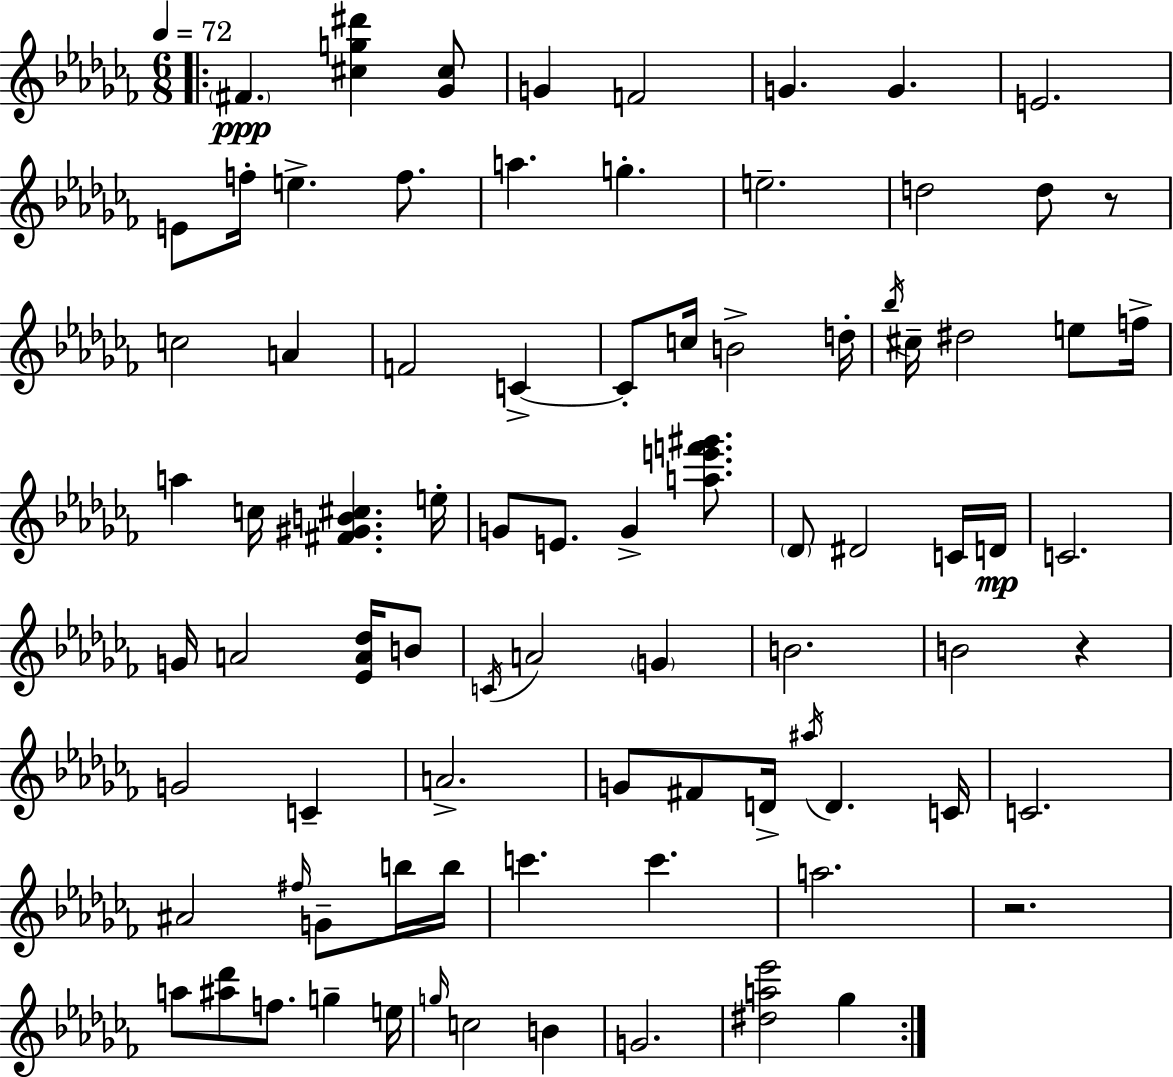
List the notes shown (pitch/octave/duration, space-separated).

F#4/q. [C#5,G5,D#6]/q [Gb4,C#5]/e G4/q F4/h G4/q. G4/q. E4/h. E4/e F5/s E5/q. F5/e. A5/q. G5/q. E5/h. D5/h D5/e R/e C5/h A4/q F4/h C4/q C4/e C5/s B4/h D5/s {Bb5/s} C#5/s D#5/h E5/e F5/s A5/q C5/s [F#4,G#4,B4,C#5]/q. E5/s G4/e E4/e. G4/q [A5,E6,F6,G#6]/e. Db4/e D#4/h C4/s D4/s C4/h. G4/s A4/h [Eb4,A4,Db5]/s B4/e {C4/s} A4/h G4/q B4/h. B4/h R/q G4/h C4/q A4/h. G4/e F#4/e D4/s {A#5/s} D4/q. C4/s C4/h. A#4/h {F#5/s} G4/e B5/s B5/s C6/q. C6/q. A5/h. R/h. A5/e [A#5,Db6]/e F5/e. G5/q E5/s {G5/s} C5/h B4/q G4/h. [D#5,A5,Eb6]/h Gb5/q